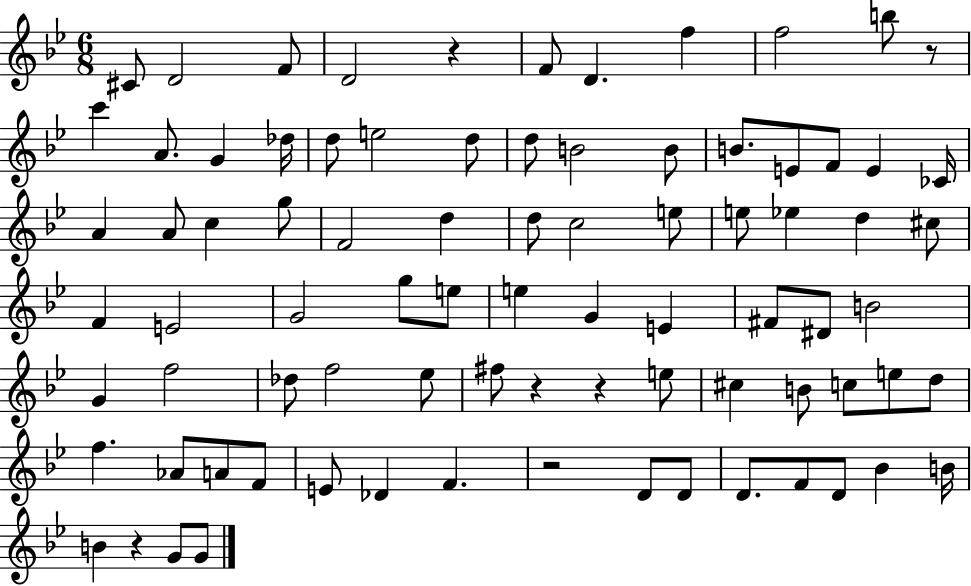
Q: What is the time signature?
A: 6/8